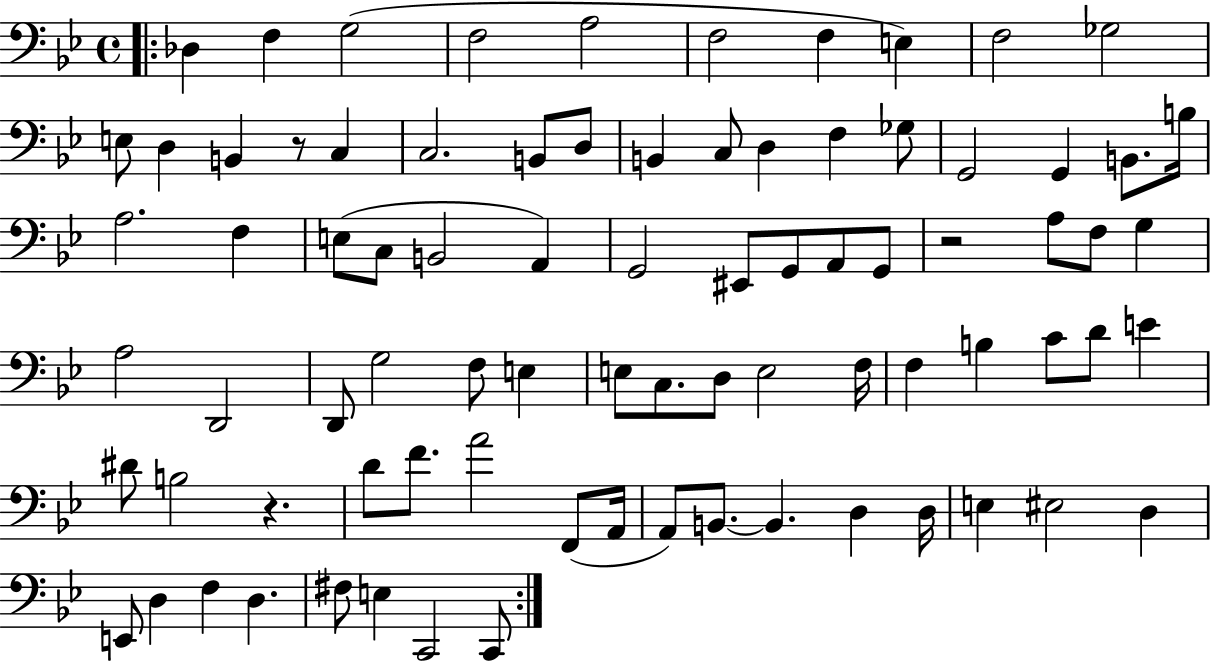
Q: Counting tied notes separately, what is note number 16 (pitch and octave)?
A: B2